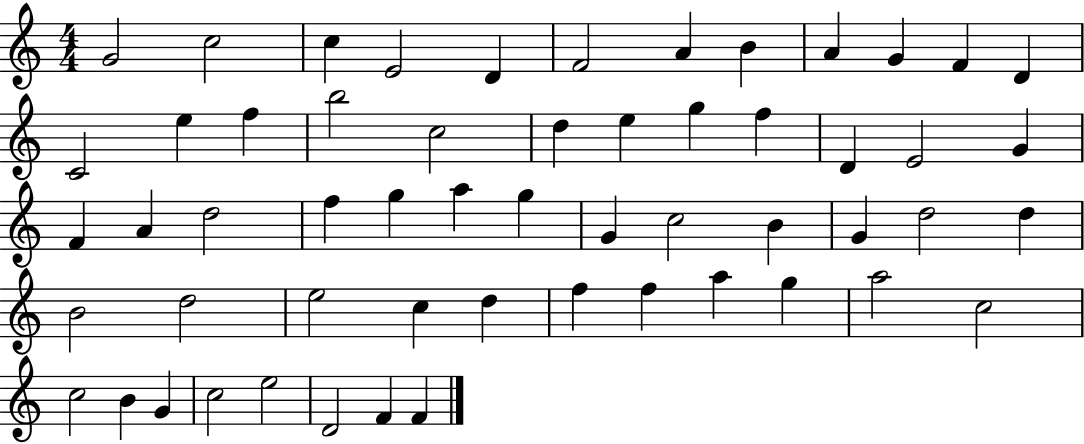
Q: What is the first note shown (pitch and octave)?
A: G4